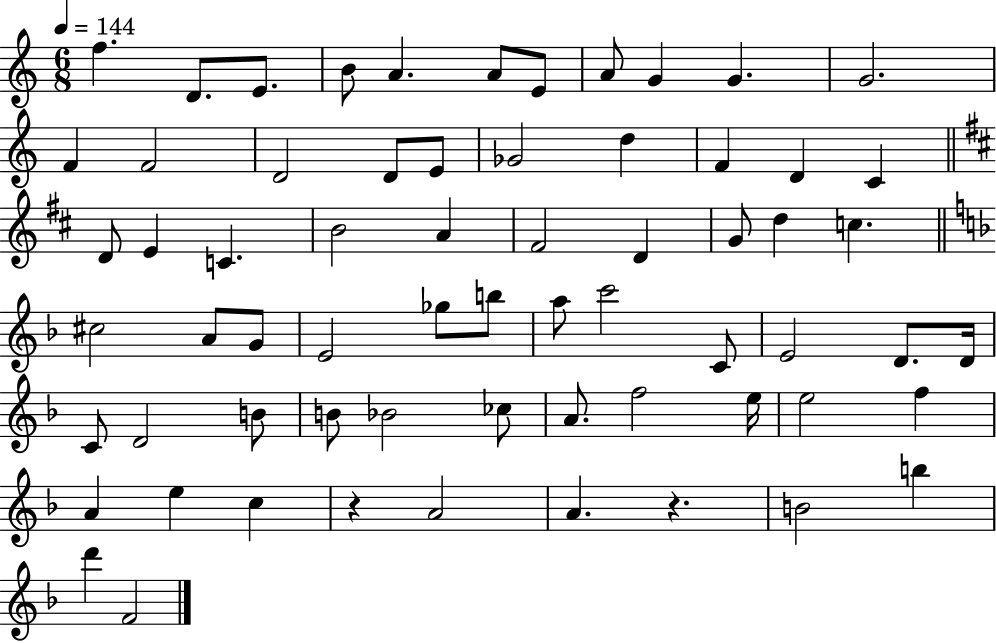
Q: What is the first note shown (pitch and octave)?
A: F5